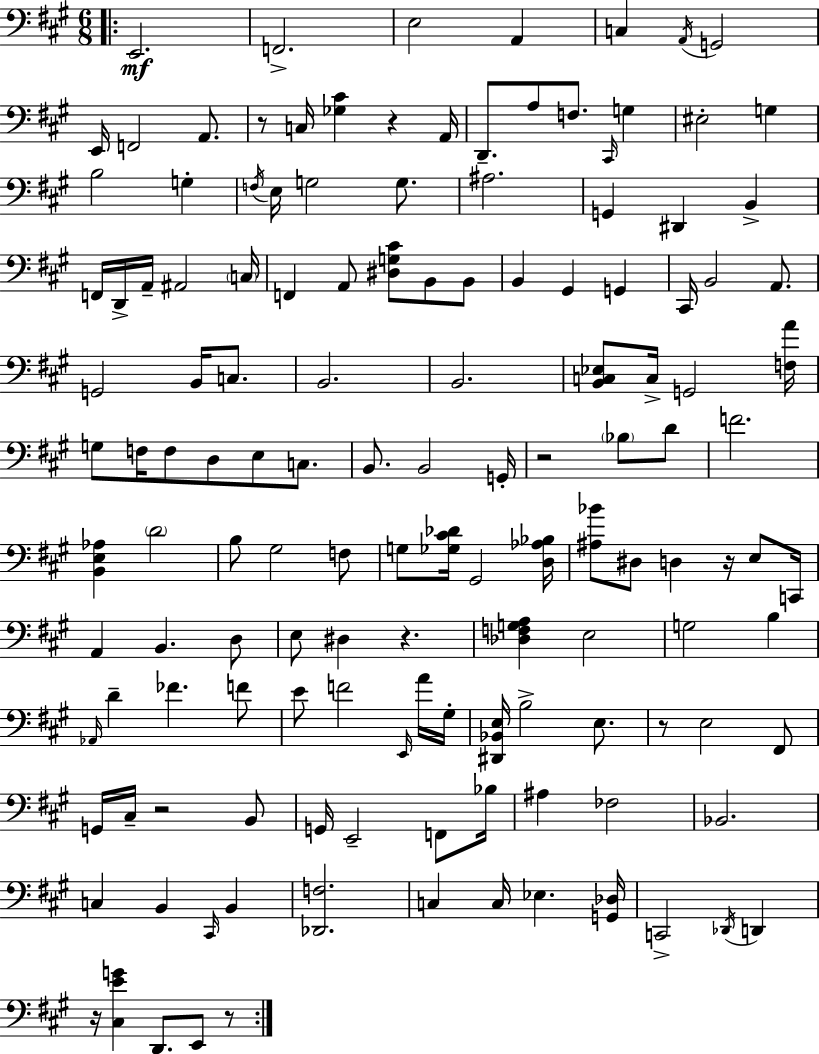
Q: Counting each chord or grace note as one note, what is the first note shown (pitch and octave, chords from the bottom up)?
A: E2